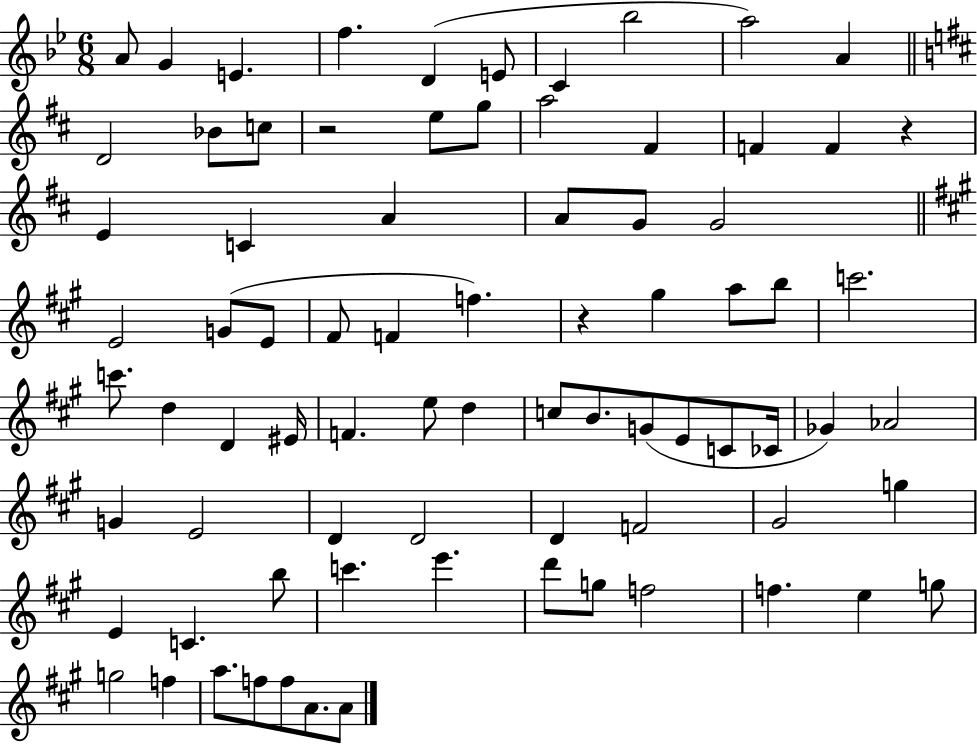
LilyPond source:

{
  \clef treble
  \numericTimeSignature
  \time 6/8
  \key bes \major
  a'8 g'4 e'4. | f''4. d'4( e'8 | c'4 bes''2 | a''2) a'4 | \break \bar "||" \break \key b \minor d'2 bes'8 c''8 | r2 e''8 g''8 | a''2 fis'4 | f'4 f'4 r4 | \break e'4 c'4 a'4 | a'8 g'8 g'2 | \bar "||" \break \key a \major e'2 g'8( e'8 | fis'8 f'4 f''4.) | r4 gis''4 a''8 b''8 | c'''2. | \break c'''8. d''4 d'4 eis'16 | f'4. e''8 d''4 | c''8 b'8. g'8( e'8 c'8 ces'16 | ges'4) aes'2 | \break g'4 e'2 | d'4 d'2 | d'4 f'2 | gis'2 g''4 | \break e'4 c'4. b''8 | c'''4. e'''4. | d'''8 g''8 f''2 | f''4. e''4 g''8 | \break g''2 f''4 | a''8. f''8 f''8 a'8. a'8 | \bar "|."
}